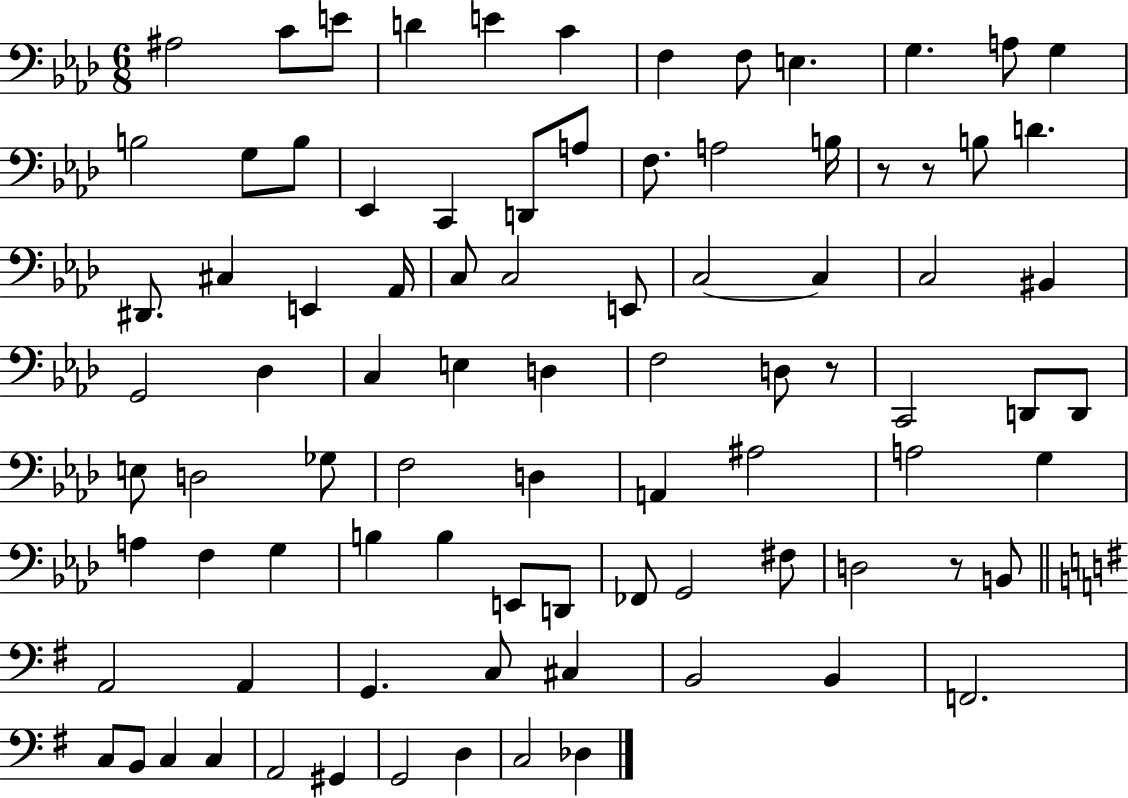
A#3/h C4/e E4/e D4/q E4/q C4/q F3/q F3/e E3/q. G3/q. A3/e G3/q B3/h G3/e B3/e Eb2/q C2/q D2/e A3/e F3/e. A3/h B3/s R/e R/e B3/e D4/q. D#2/e. C#3/q E2/q Ab2/s C3/e C3/h E2/e C3/h C3/q C3/h B#2/q G2/h Db3/q C3/q E3/q D3/q F3/h D3/e R/e C2/h D2/e D2/e E3/e D3/h Gb3/e F3/h D3/q A2/q A#3/h A3/h G3/q A3/q F3/q G3/q B3/q B3/q E2/e D2/e Fb2/e G2/h F#3/e D3/h R/e B2/e A2/h A2/q G2/q. C3/e C#3/q B2/h B2/q F2/h. C3/e B2/e C3/q C3/q A2/h G#2/q G2/h D3/q C3/h Db3/q